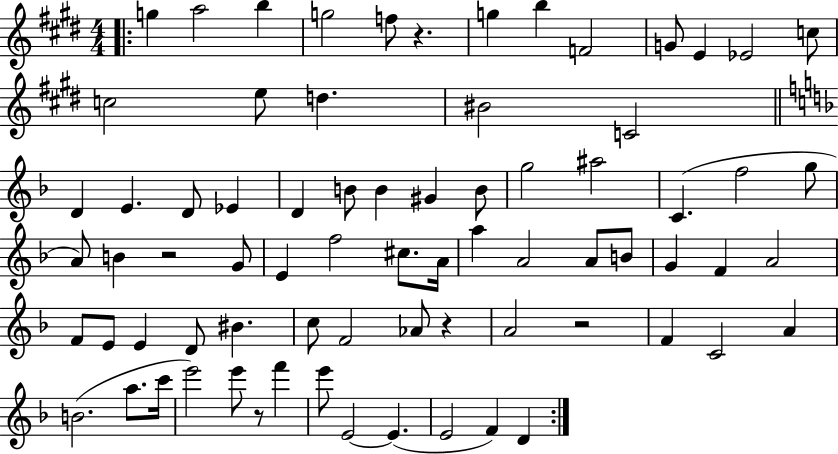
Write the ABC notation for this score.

X:1
T:
M:4/4
L:1/8
K:E
|: =g2 a4 b2 | =g4 =f z3 | =g2 b2 =F4 | =G E2 _E4 =c |
=c4 e =d3 | ^B4 =C4 ||
K:Dm
D2 E3 D _E2 | D2 =B =B2 ^G2 =B | g4 ^a4 | (C3 f4 g |
A) =B2 z4 G | E2 f4 ^c3/2 A/2 | a2 A4 A =B | G2 F2 A4 |
F E E2 D ^B3 | c F4 _A z2 | A4 z4 | F2 C4 A2 |
(=B6 a3/2 c'/2 | e'4) e' z f'2 | e' E4- (E3 | E4 F2) D2 :|